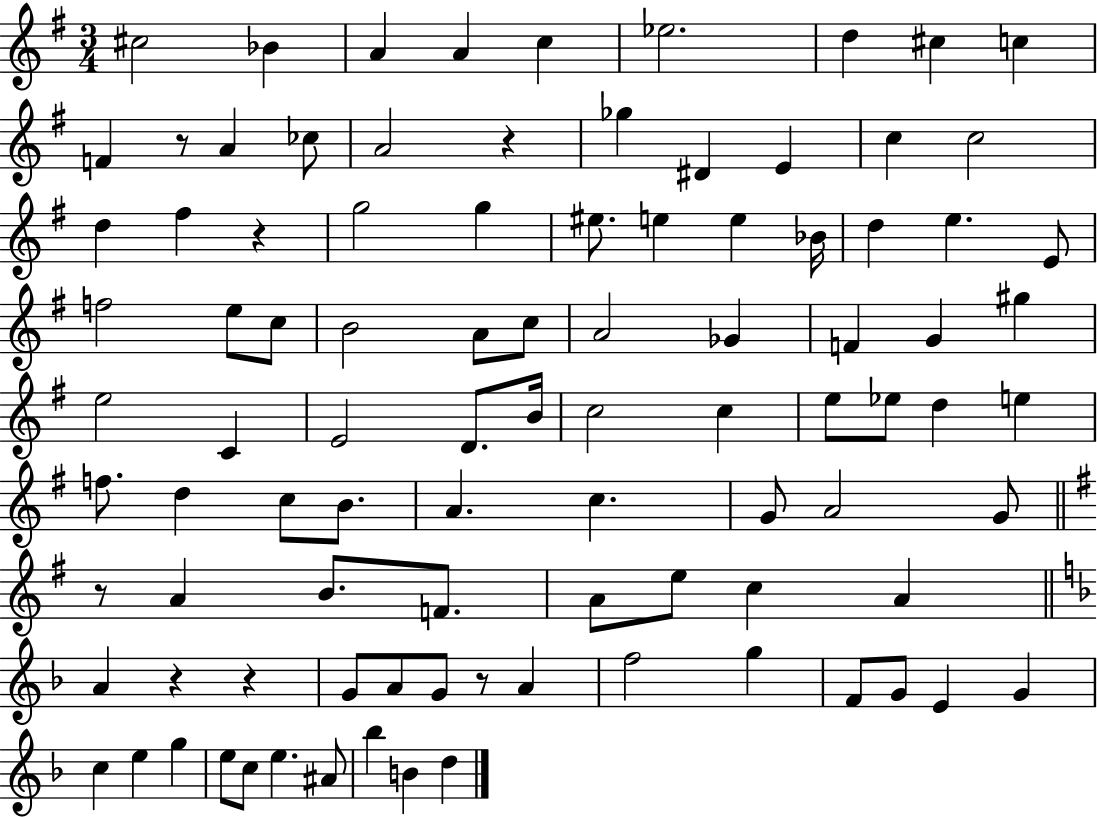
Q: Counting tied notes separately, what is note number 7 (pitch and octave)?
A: D5